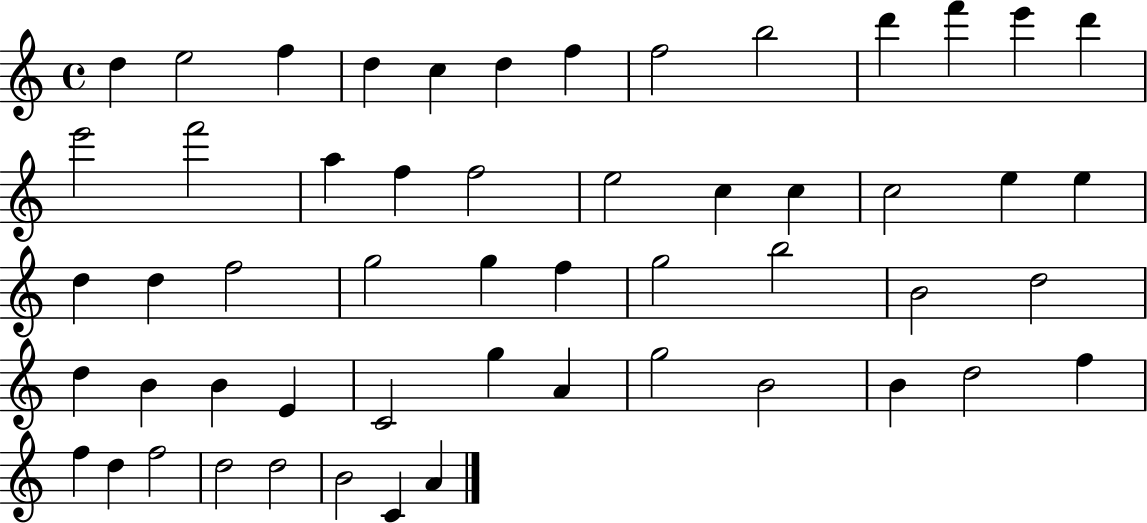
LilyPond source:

{
  \clef treble
  \time 4/4
  \defaultTimeSignature
  \key c \major
  d''4 e''2 f''4 | d''4 c''4 d''4 f''4 | f''2 b''2 | d'''4 f'''4 e'''4 d'''4 | \break e'''2 f'''2 | a''4 f''4 f''2 | e''2 c''4 c''4 | c''2 e''4 e''4 | \break d''4 d''4 f''2 | g''2 g''4 f''4 | g''2 b''2 | b'2 d''2 | \break d''4 b'4 b'4 e'4 | c'2 g''4 a'4 | g''2 b'2 | b'4 d''2 f''4 | \break f''4 d''4 f''2 | d''2 d''2 | b'2 c'4 a'4 | \bar "|."
}